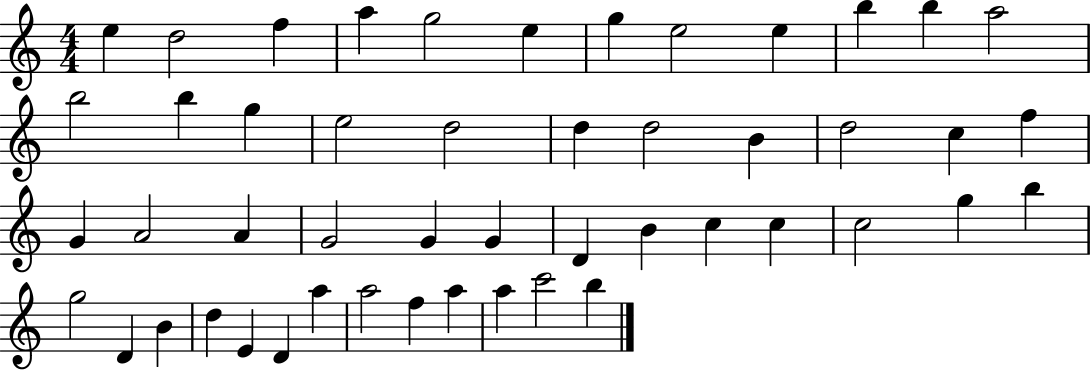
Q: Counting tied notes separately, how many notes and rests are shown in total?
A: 49